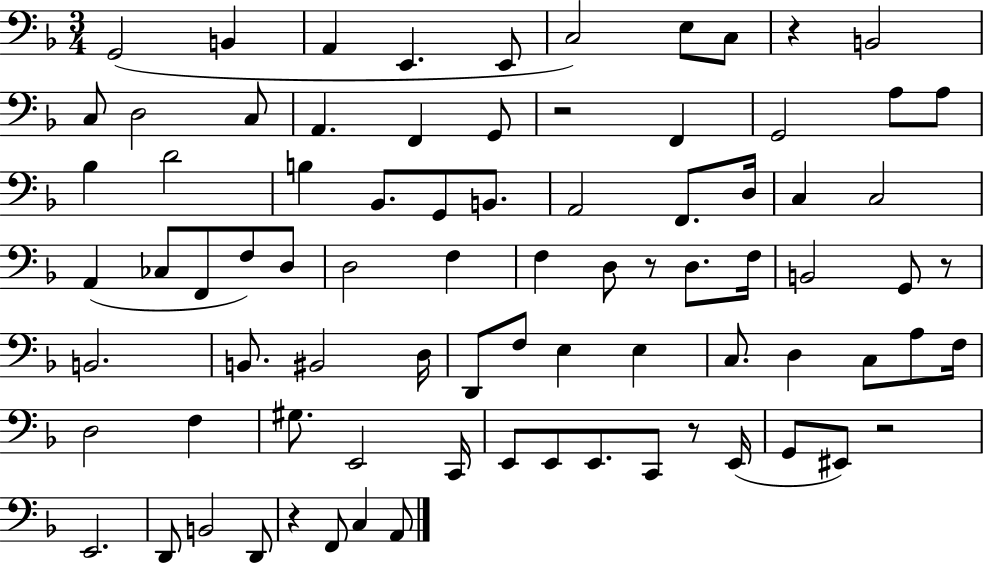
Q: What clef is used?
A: bass